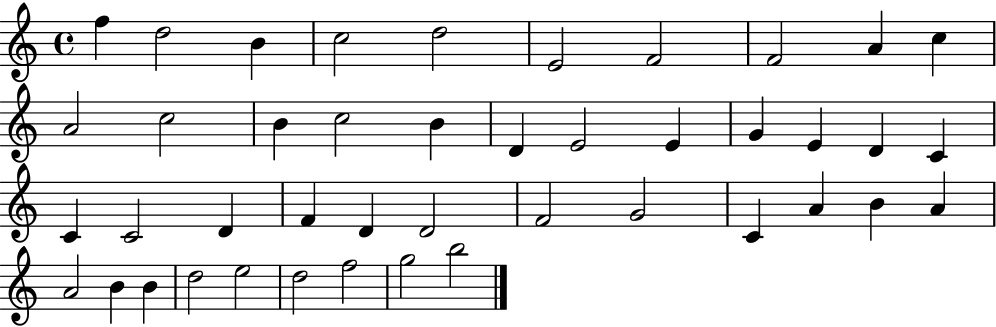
F5/q D5/h B4/q C5/h D5/h E4/h F4/h F4/h A4/q C5/q A4/h C5/h B4/q C5/h B4/q D4/q E4/h E4/q G4/q E4/q D4/q C4/q C4/q C4/h D4/q F4/q D4/q D4/h F4/h G4/h C4/q A4/q B4/q A4/q A4/h B4/q B4/q D5/h E5/h D5/h F5/h G5/h B5/h